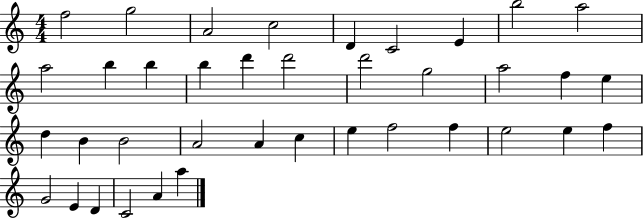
F5/h G5/h A4/h C5/h D4/q C4/h E4/q B5/h A5/h A5/h B5/q B5/q B5/q D6/q D6/h D6/h G5/h A5/h F5/q E5/q D5/q B4/q B4/h A4/h A4/q C5/q E5/q F5/h F5/q E5/h E5/q F5/q G4/h E4/q D4/q C4/h A4/q A5/q